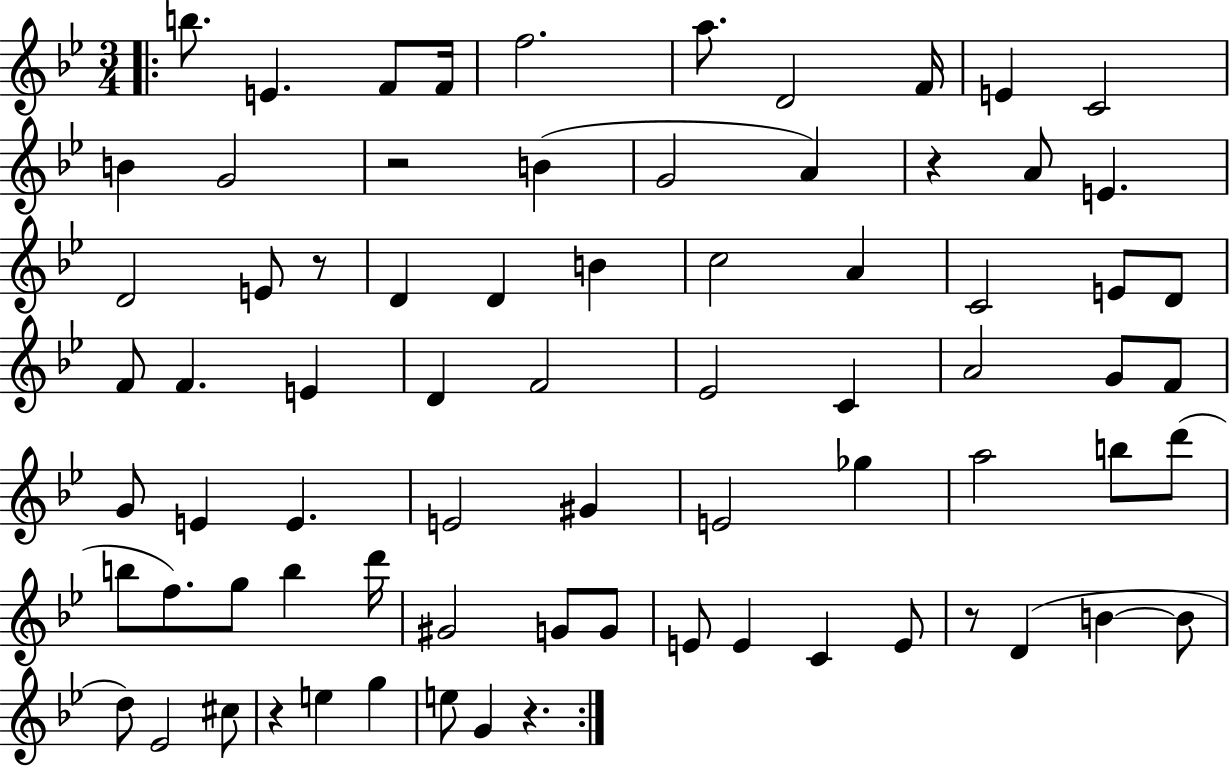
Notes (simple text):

B5/e. E4/q. F4/e F4/s F5/h. A5/e. D4/h F4/s E4/q C4/h B4/q G4/h R/h B4/q G4/h A4/q R/q A4/e E4/q. D4/h E4/e R/e D4/q D4/q B4/q C5/h A4/q C4/h E4/e D4/e F4/e F4/q. E4/q D4/q F4/h Eb4/h C4/q A4/h G4/e F4/e G4/e E4/q E4/q. E4/h G#4/q E4/h Gb5/q A5/h B5/e D6/e B5/e F5/e. G5/e B5/q D6/s G#4/h G4/e G4/e E4/e E4/q C4/q E4/e R/e D4/q B4/q B4/e D5/e Eb4/h C#5/e R/q E5/q G5/q E5/e G4/q R/q.